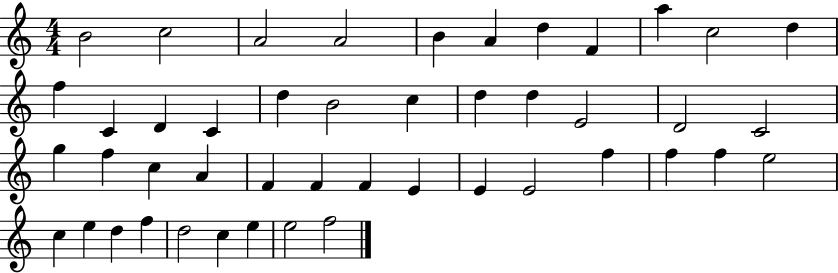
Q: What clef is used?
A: treble